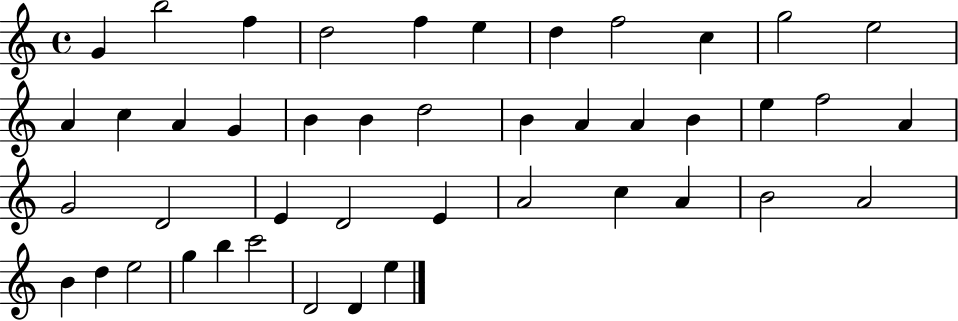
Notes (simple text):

G4/q B5/h F5/q D5/h F5/q E5/q D5/q F5/h C5/q G5/h E5/h A4/q C5/q A4/q G4/q B4/q B4/q D5/h B4/q A4/q A4/q B4/q E5/q F5/h A4/q G4/h D4/h E4/q D4/h E4/q A4/h C5/q A4/q B4/h A4/h B4/q D5/q E5/h G5/q B5/q C6/h D4/h D4/q E5/q